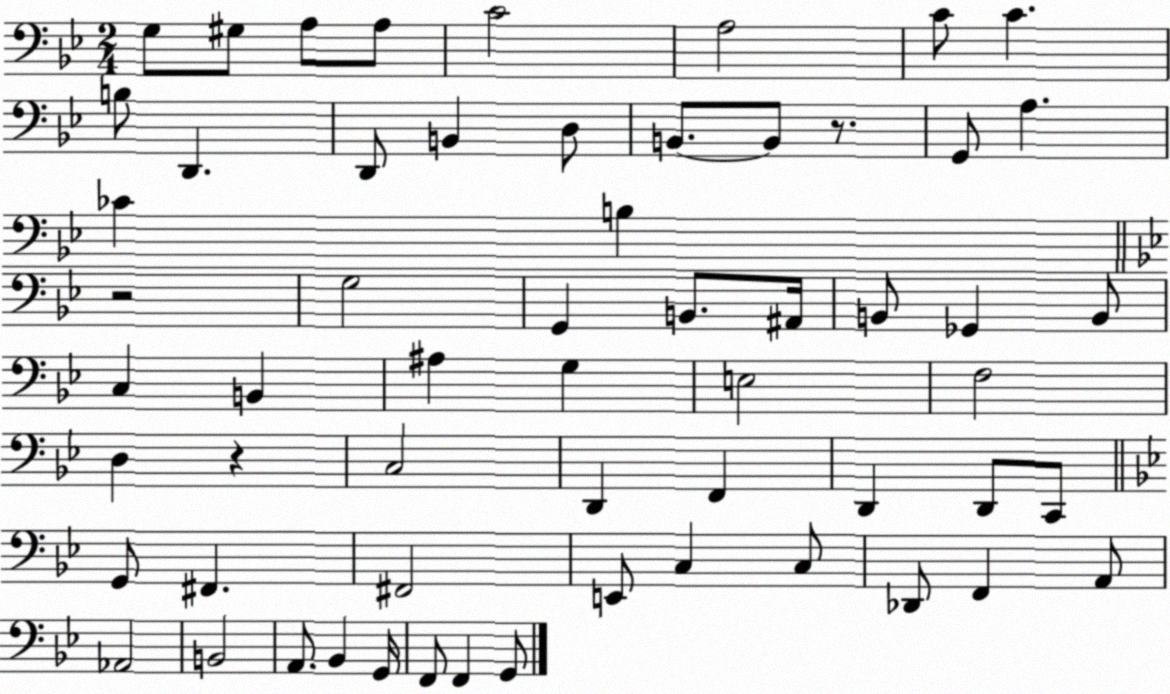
X:1
T:
M:2/4
L:1/8
K:Bb clef=bass
G, ^G, A, A, | C4 | A,4 | C C3 |
=B, D,,3 | D,, =B,,2 D, | =B,,3/2- =B,, z3/2 | G,, A,3 |
_C2 =B,2 ||
K:Gm clef=bass
z4 | G,4 | G,,2 =B,,3/2 ^A,,/2 | =B,, _G,,2 =B,, |
C,2 =B,,2 | ^A,2 G,2 | =E,4 | F,4 |
D,2 z2 | C,4 | D,,2 F,,2 | D,,2 D,, C,, ||
K:Gm clef=bass
G,, ^F,,3 | ^F,,4 | =E,, C,2 C, | _D,, F,,2 A,, |
_A,,4 | =B,,4 | A,,3/2 B,,2 G,,/2 | F,, F,,2 G,, |]